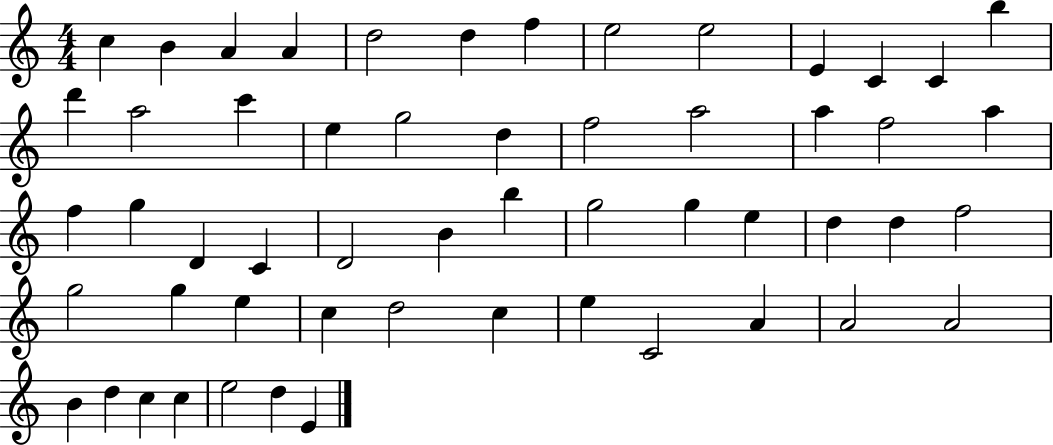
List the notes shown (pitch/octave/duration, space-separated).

C5/q B4/q A4/q A4/q D5/h D5/q F5/q E5/h E5/h E4/q C4/q C4/q B5/q D6/q A5/h C6/q E5/q G5/h D5/q F5/h A5/h A5/q F5/h A5/q F5/q G5/q D4/q C4/q D4/h B4/q B5/q G5/h G5/q E5/q D5/q D5/q F5/h G5/h G5/q E5/q C5/q D5/h C5/q E5/q C4/h A4/q A4/h A4/h B4/q D5/q C5/q C5/q E5/h D5/q E4/q